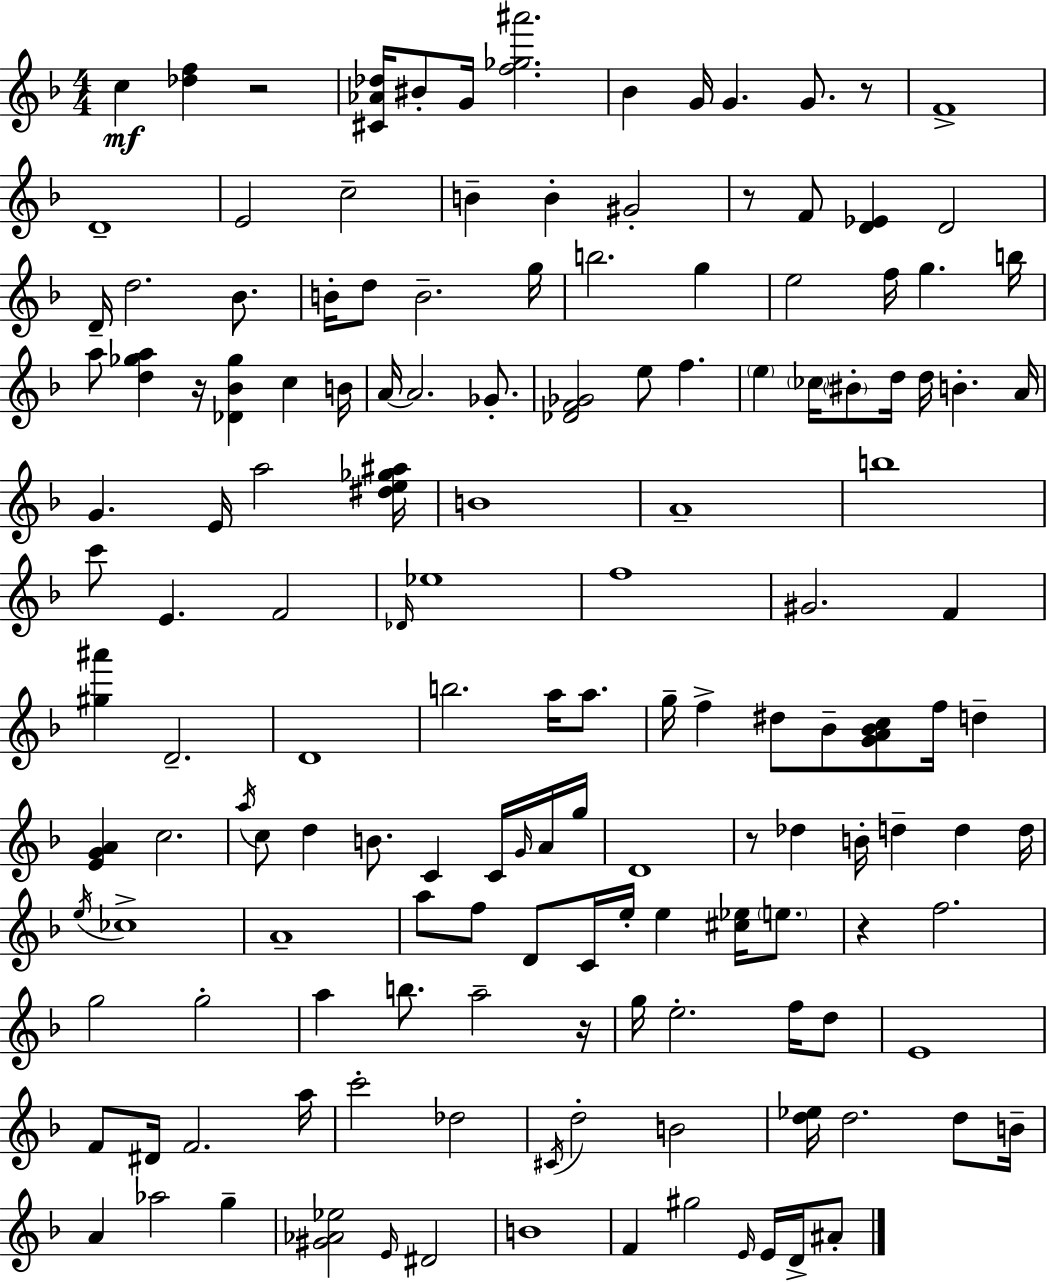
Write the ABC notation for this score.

X:1
T:
M:4/4
L:1/8
K:Dm
!mf!c2 [_df]2 z4 | [^C_A_d]/2 .^B G/2 [f_g^a']6 | B2 G/2 G3 G3/2 z | !accent!F8 |
!tenuto!D8 | E4 !tenuto!c4 | !tenuto!=B2 .=B2 .^G4 | z F [D_E]2 D4 |
!tenuto!D/2 d6 B3/2 | .=B/2 d !tenuto!=B6 g/2 | =b6 g2 | e4 f/2 g3 =b/2 |
a [d_ga]2 z/2 [_DB_g]2 c2 =B/2 | A/2- A6 ._G3/2 | [_DF_G]4 e f3 | e2 _c/2 .^B d/2 d/2 .=B3 A/2 |
G3 E/2 a4 [^de_g^a]/2 | =B8 | !tenuto!A8 | =b8 |
c' E3 F4 | {_D/2} _e8 | f8 | ^G6 F2 |
[^g^a']2 !tenuto!D6 | D8 | =b6 a/2 a3/2 | !tenuto!g/2 !accent!f2 ^d !tenuto!B [GABc] f/2 !tenuto!=d2 |
[EGA]2 c6 | {/a/2} c d2 =B3/2 C2 C/2 {G/2} A/2 g/2 | D8 | z _d2 .=B/2 !tenuto!=d2 =d2 =d/2 |
{/e/2} !accent!_c8 | !tenuto!A8 | a f D C/2 .e/2 e2 [^c_e]/2 =e3/2 | z2 f6 |
g4 .g4 | a2 =b3/2 !tenuto!a4 z/2 | g/2 .e6 f/2 d | E8 |
F ^D/2 F6 a/2 | .c'4 _d4 | {/^C/2} .d4 =B4 | [d_e]/2 d6 d !tenuto!=B/2 |
A2 _a4 !tenuto!g2 | [^G_A_e]4 {=E/2} ^D4 | =B8 | F2 ^g4 {E/2} E/2 !accent!D/2 .^A |]